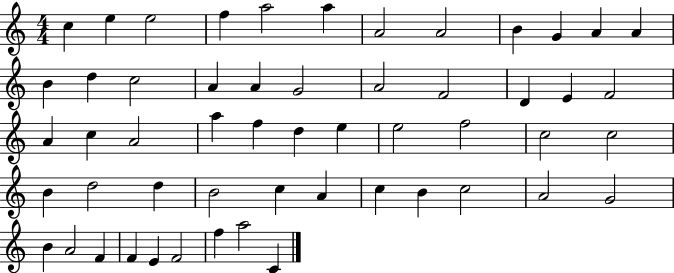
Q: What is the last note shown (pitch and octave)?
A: C4